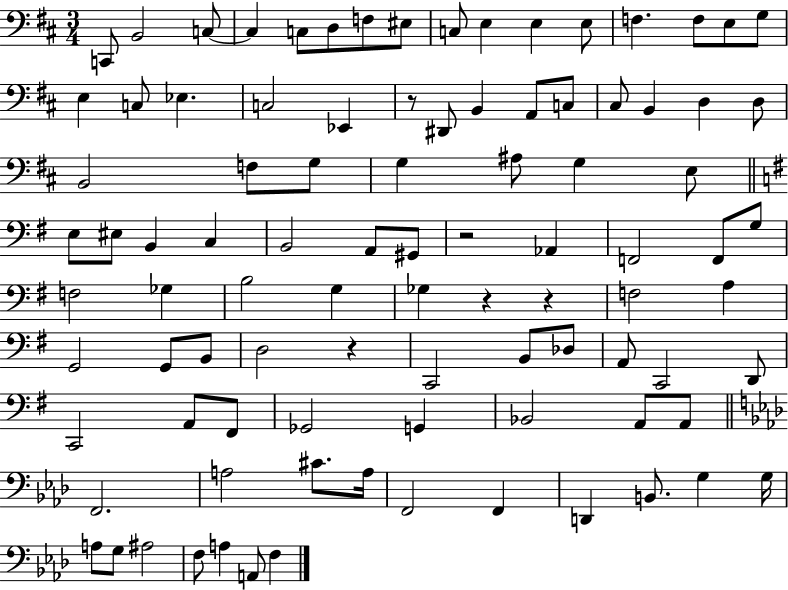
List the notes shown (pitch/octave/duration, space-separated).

C2/e B2/h C3/e C3/q C3/e D3/e F3/e E#3/e C3/e E3/q E3/q E3/e F3/q. F3/e E3/e G3/e E3/q C3/e Eb3/q. C3/h Eb2/q R/e D#2/e B2/q A2/e C3/e C#3/e B2/q D3/q D3/e B2/h F3/e G3/e G3/q A#3/e G3/q E3/e E3/e E#3/e B2/q C3/q B2/h A2/e G#2/e R/h Ab2/q F2/h F2/e G3/e F3/h Gb3/q B3/h G3/q Gb3/q R/q R/q F3/h A3/q G2/h G2/e B2/e D3/h R/q C2/h B2/e Db3/e A2/e C2/h D2/e C2/h A2/e F#2/e Gb2/h G2/q Bb2/h A2/e A2/e F2/h. A3/h C#4/e. A3/s F2/h F2/q D2/q B2/e. G3/q G3/s A3/e G3/e A#3/h F3/e A3/q A2/e F3/q